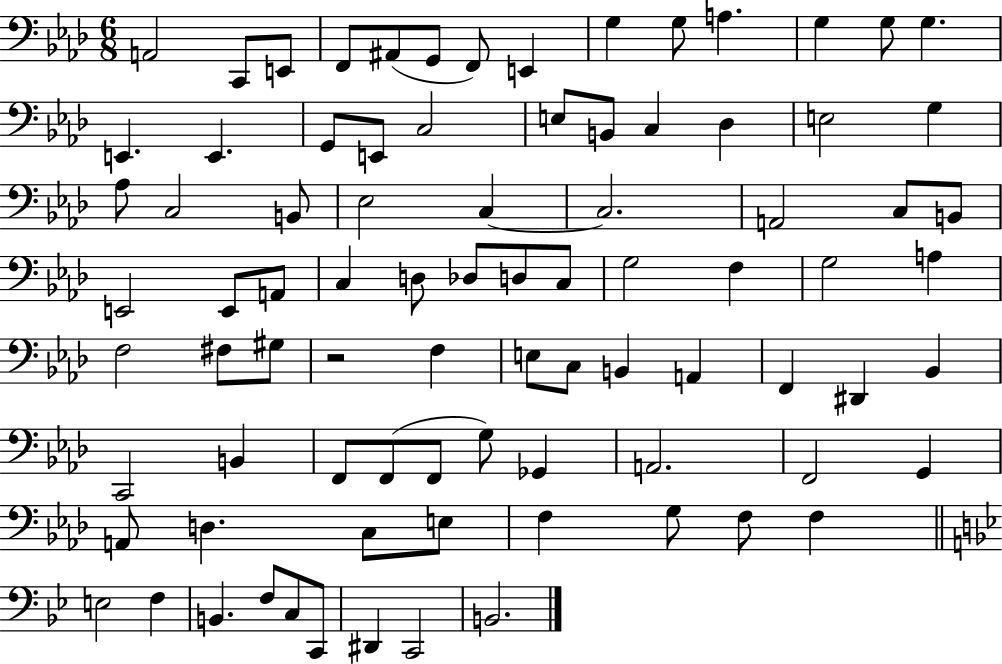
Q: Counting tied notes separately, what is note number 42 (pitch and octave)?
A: C3